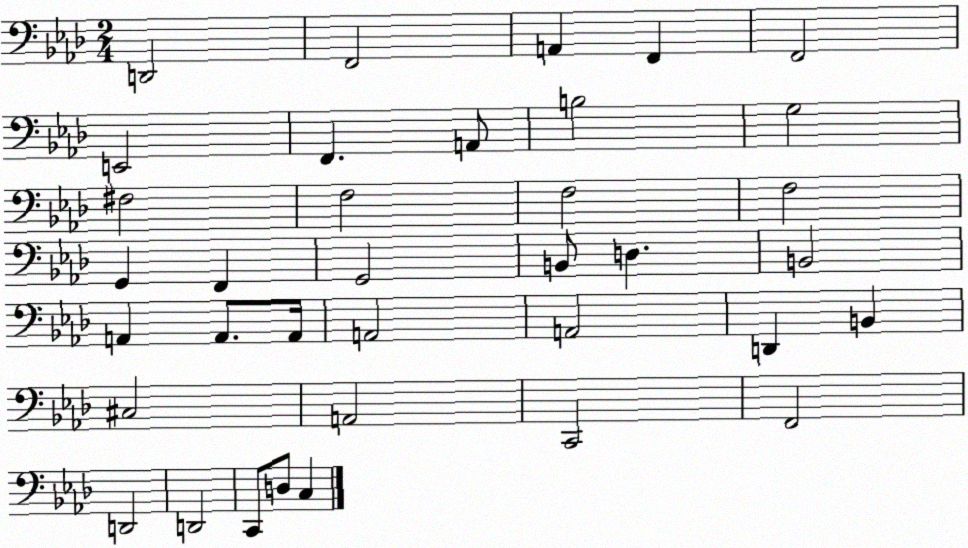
X:1
T:
M:2/4
L:1/8
K:Ab clef=bass
=D,,4 | F,,4 | =A,,2 F,,2 | F,,4 |
=E,,4 | F,,3 =A,, | =B,4 | G,4 |
^F,4 | F,4 | F,4 | F,4 |
G,,2 F,,2 | G,,4 | =B,, =D,3 | =B,,4 |
=A,,2 =A,,3/2 =A,,/2 | =A,,4 | =A,,4 | =D,,2 =B,,2 |
^C,4 | =A,,4 | C,,4 | F,,4 |
=D,,4 | =D,,4 | C,, =D, C,2 |]